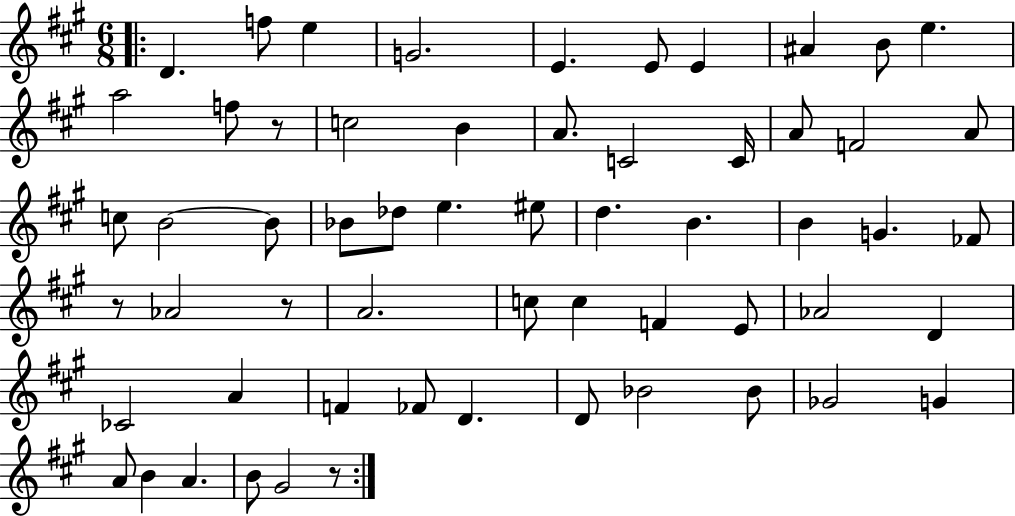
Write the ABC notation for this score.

X:1
T:
M:6/8
L:1/8
K:A
|: D3 =f e2 | =G6 | E3 E E2 | ^A2 B e3 |
a4 =f z | =c4 B2 | A3/2 =C4 =C/2 | A =F4 A |
=c B4- B | _B _d e3 ^e | d3 B3 | B2 =G3 _F |
z _A4 z | A6 | =c =c2 =F2 E | _A4 D2 |
_C4 A2 | =F2 _F D3 | D _B4 _B | _G4 =G2 |
A B2 A3 | B G4 z :|